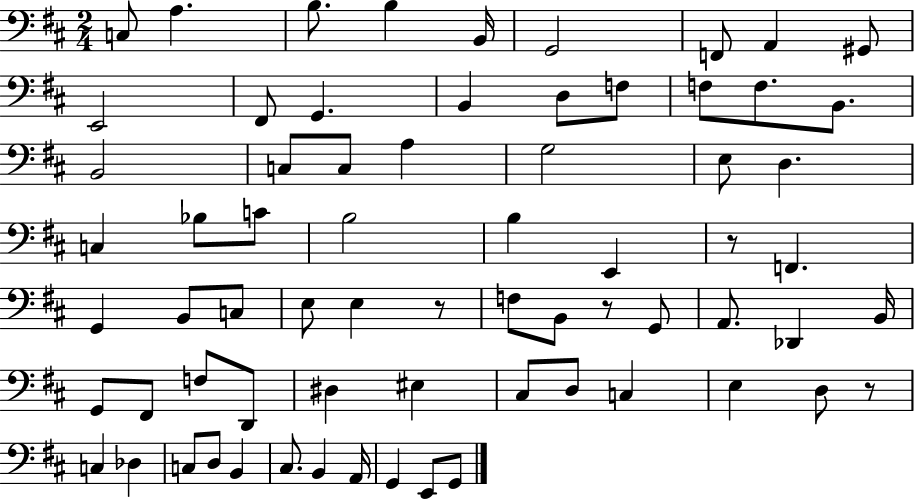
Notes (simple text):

C3/e A3/q. B3/e. B3/q B2/s G2/h F2/e A2/q G#2/e E2/h F#2/e G2/q. B2/q D3/e F3/e F3/e F3/e. B2/e. B2/h C3/e C3/e A3/q G3/h E3/e D3/q. C3/q Bb3/e C4/e B3/h B3/q E2/q R/e F2/q. G2/q B2/e C3/e E3/e E3/q R/e F3/e B2/e R/e G2/e A2/e. Db2/q B2/s G2/e F#2/e F3/e D2/e D#3/q E#3/q C#3/e D3/e C3/q E3/q D3/e R/e C3/q Db3/q C3/e D3/e B2/q C#3/e. B2/q A2/s G2/q E2/e G2/e